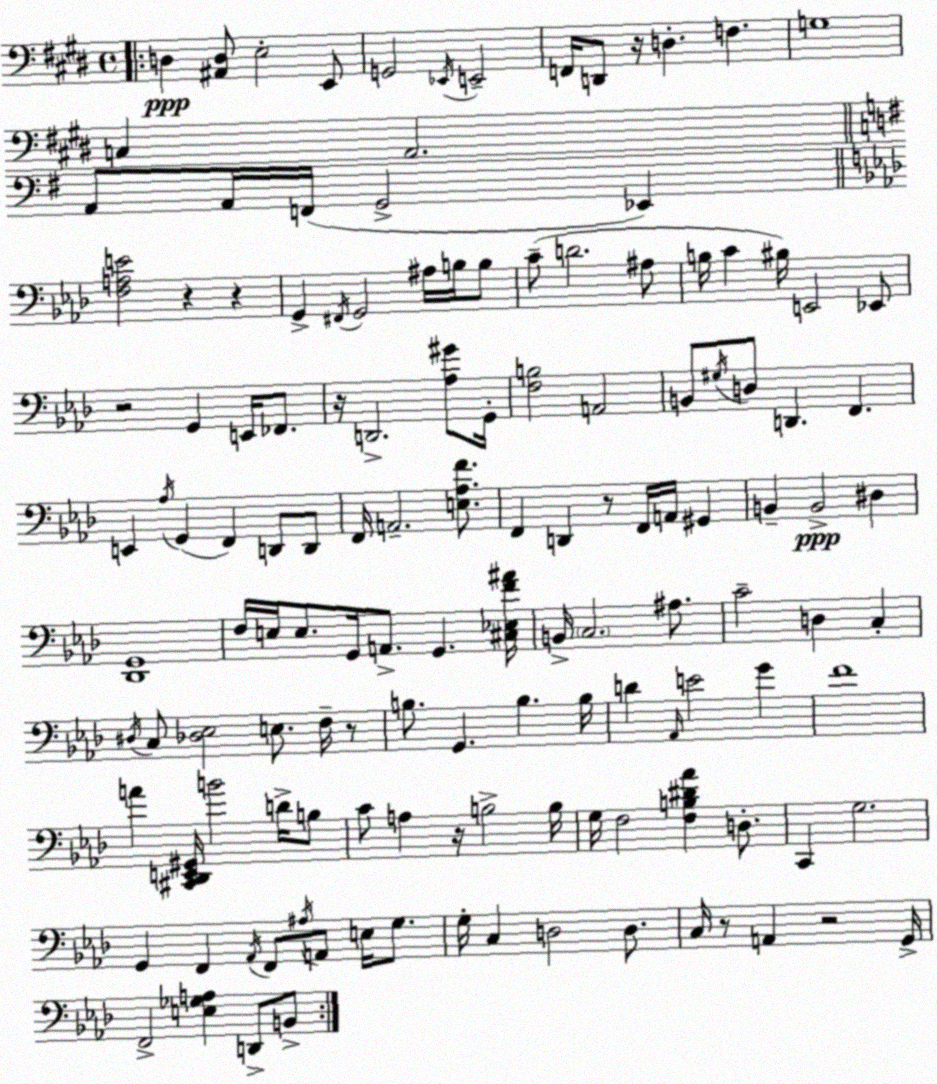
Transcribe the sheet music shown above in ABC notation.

X:1
T:
M:C
L:1/8
K:E clef=bass
|: !ppp!=D,2 [^A,,=D,] .E,4 E,, | =G,,4 {/_E,,/2} !tenuto!=E,,4 | =F,,/2 =D,, z/2 .=D,3 =F,3 | =G,8 |
=C,2 A,,6 ||
K:G clef=bass
A,, A,,/2 (=F,,/2 !accent!G,,4 _E,,2) ||
K:Ab clef=bass
[F,=A,=E]4 z2 z2 | !accent!G,,2 {/^F,,/2} G,,4 ^A,/2 =B,/2 =B, | (!tenuto!C =D6 ^A, | =B,/2 C2 ^B,/2) =E,,4 _E,, |
z4 G,,2 =E,,/2 _F,,3/2 | z/2 !accent!=D,,6 [A,^G] .=G,,/2 | [F,=B,]4 =A,,4 | =B,, {/^G,/2} =D, =D,,3 F,,3 |
=E,,2 {/A,/2} (G,,2 F,,2) =D,, =D,, | F,,/2 !tenuto!=A,,6 [=E,_A,F]3/2 | F,,2 =D,,2 z F,,/2 =A,,/2 ^G,,2 | !tenuto!=B,,2 !ppp!!accent!=B,,4 ^D,2 |
[D,,G,,]8 | F,/2 =E,/2 =E,3/2 G,,/2 !accent!=A,,3/2 G,,3 [^C,_E,F^A]/2 | !accent!=B,,/2 C,6 ^A,3/2 | !tenuto!C4 =D,2 .C,2 |
{/^D,/2} C, [_D,E,]4 =E,3/2 !tenuto!F,/2 z | =B,3/2 G,,3 =B,3 =B,/2 | =D2 {A,,/2} =E4 G2 | F8 |
=A2 [^C,,D,,=E,,^G,,]/2 =B4 !accent!=D/2 =B, | C =A,2 z/2 !accent!=B,4 =B,/2 | G,/2 F,4 [F,=B,^DA]2 .=D,3/2 | C,,2 G,6 |
G,,2 F,,2 {/A,,/2} F,, {/^A,/2} =A,, =E,/2 G,3/2 | .G,/2 C,2 =D,4 =D,3/2 | C,/2 z =A,,2 z4 !accent!G,,/2 | !accent!F,,4 [=E,_G,=A,]2 !accent!=D,, !accent!=B,, :|